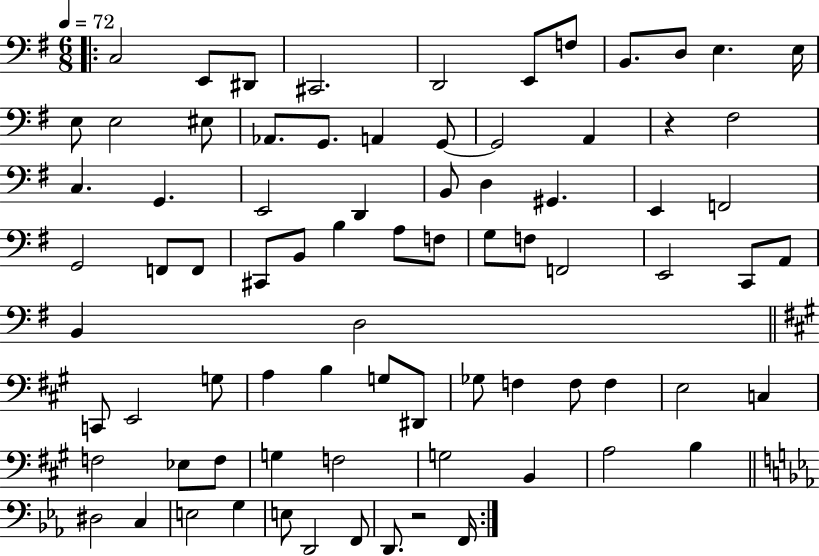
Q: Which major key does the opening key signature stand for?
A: G major